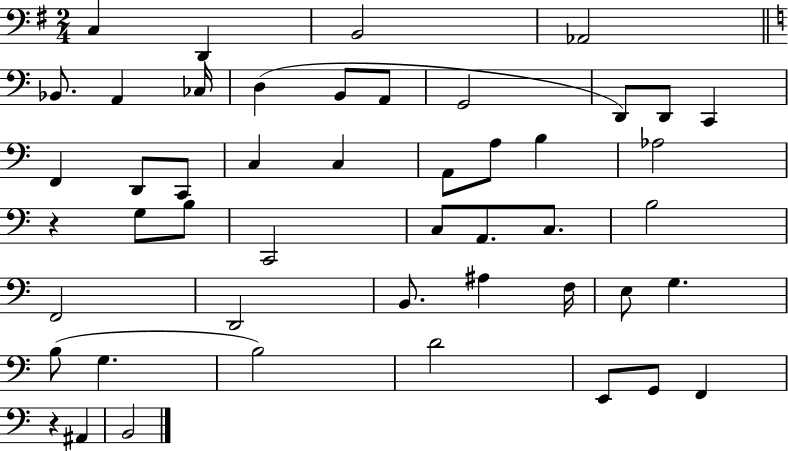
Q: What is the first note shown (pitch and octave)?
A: C3